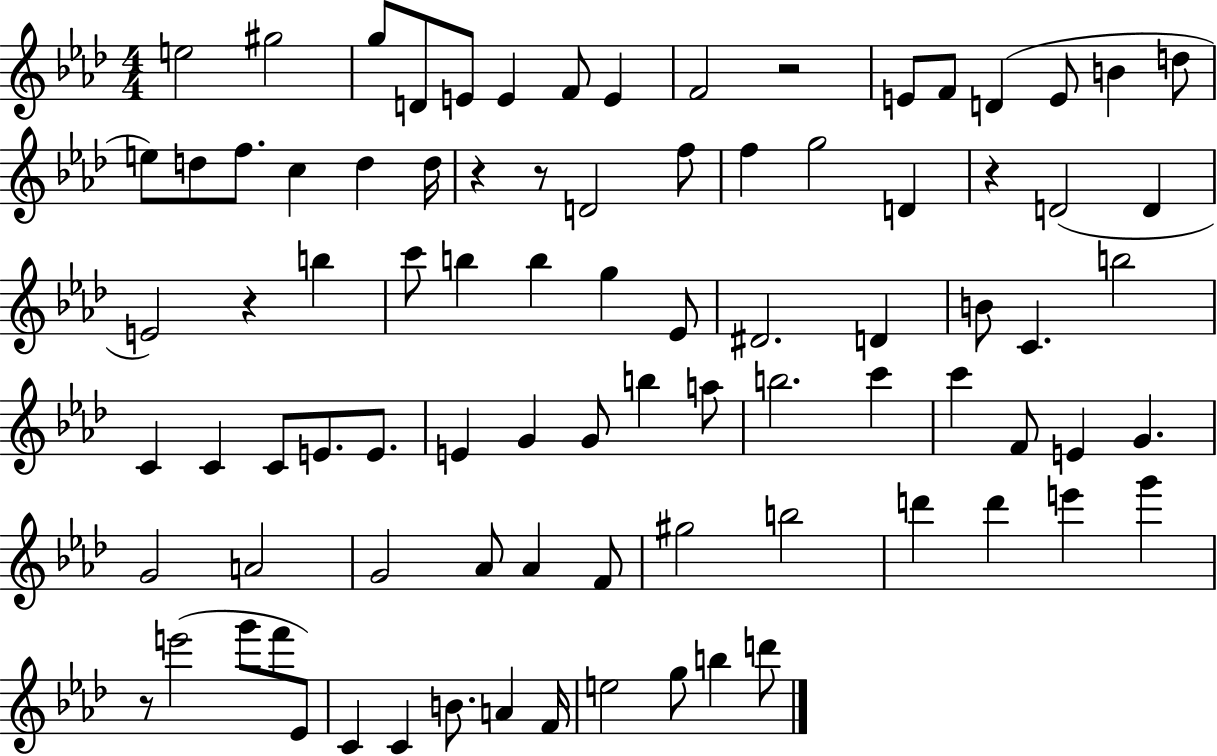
{
  \clef treble
  \numericTimeSignature
  \time 4/4
  \key aes \major
  e''2 gis''2 | g''8 d'8 e'8 e'4 f'8 e'4 | f'2 r2 | e'8 f'8 d'4( e'8 b'4 d''8 | \break e''8) d''8 f''8. c''4 d''4 d''16 | r4 r8 d'2 f''8 | f''4 g''2 d'4 | r4 d'2( d'4 | \break e'2) r4 b''4 | c'''8 b''4 b''4 g''4 ees'8 | dis'2. d'4 | b'8 c'4. b''2 | \break c'4 c'4 c'8 e'8. e'8. | e'4 g'4 g'8 b''4 a''8 | b''2. c'''4 | c'''4 f'8 e'4 g'4. | \break g'2 a'2 | g'2 aes'8 aes'4 f'8 | gis''2 b''2 | d'''4 d'''4 e'''4 g'''4 | \break r8 e'''2( g'''8 f'''8 ees'8) | c'4 c'4 b'8. a'4 f'16 | e''2 g''8 b''4 d'''8 | \bar "|."
}